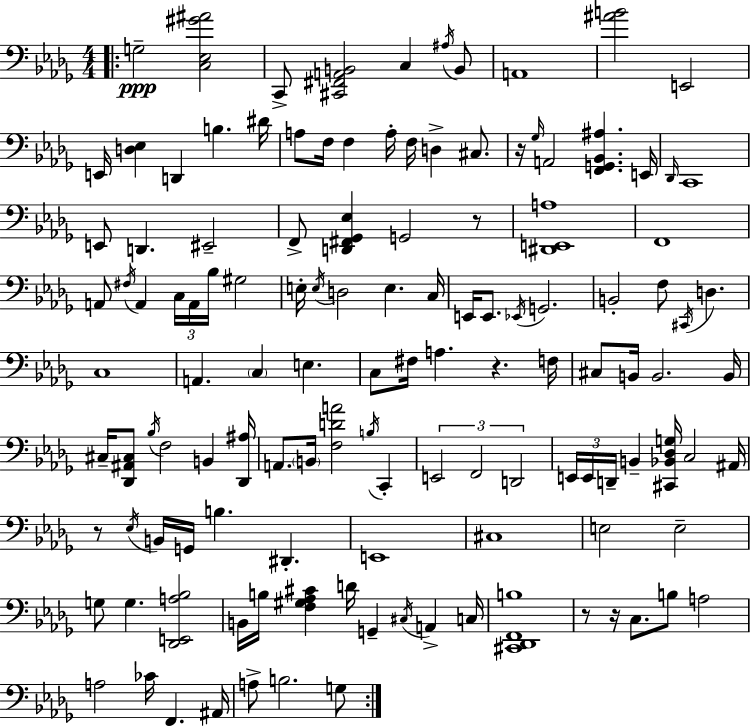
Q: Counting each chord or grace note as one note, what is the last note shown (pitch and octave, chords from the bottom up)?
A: G3